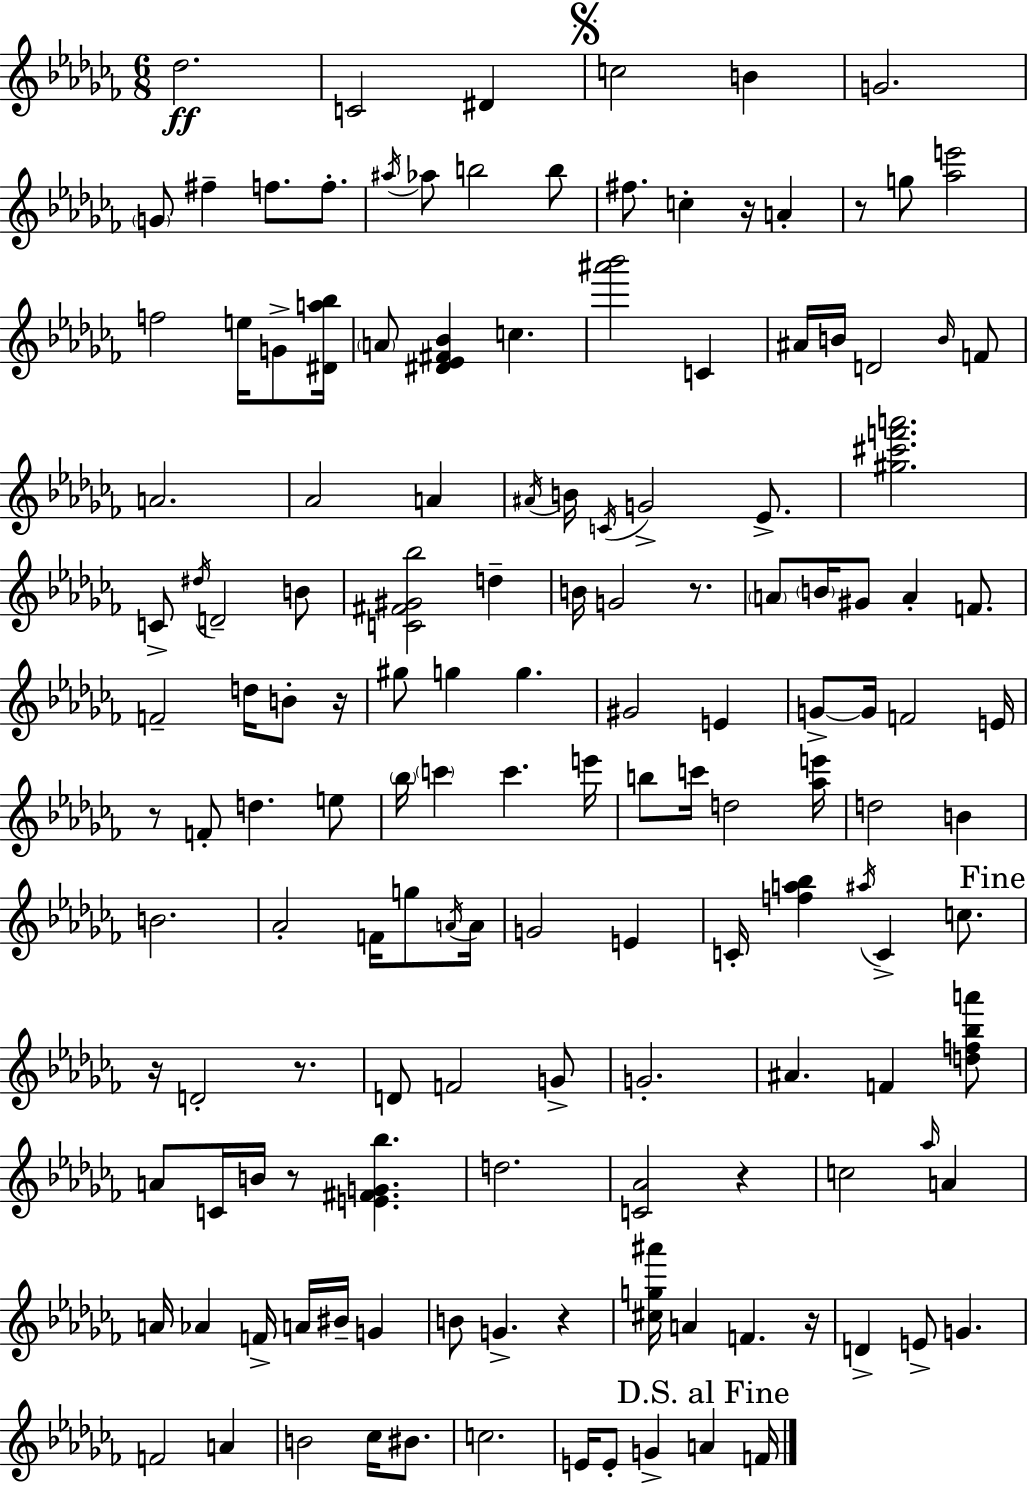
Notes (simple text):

Db5/h. C4/h D#4/q C5/h B4/q G4/h. G4/e F#5/q F5/e. F5/e. {A#5/s} Ab5/e B5/h B5/e F#5/e. C5/q R/s A4/q R/e G5/e [Ab5,E6]/h F5/h E5/s G4/e [D#4,A5,Bb5]/s A4/e [D#4,Eb4,F#4,Bb4]/q C5/q. [A#6,Bb6]/h C4/q A#4/s B4/s D4/h {B4/s} F4/e A4/h. Ab4/h A4/q {A#4/s} B4/s {C4/s} G4/h Eb4/e. [G#5,C#6,F6,A6]/h. C4/e {D#5/s} D4/h B4/e [C4,F#4,G#4,Bb5]/h D5/q B4/s G4/h R/e. A4/e B4/s G#4/e A4/q F4/e. F4/h D5/s B4/e R/s G#5/e G5/q G5/q. G#4/h E4/q G4/e G4/s F4/h E4/s R/e F4/e D5/q. E5/e Bb5/s C6/q C6/q. E6/s B5/e C6/s D5/h [Ab5,E6]/s D5/h B4/q B4/h. Ab4/h F4/s G5/e {A4/s} A4/s G4/h E4/q C4/s [F5,A5,Bb5]/q {A#5/s} C4/q C5/e. R/s D4/h R/e. D4/e F4/h G4/e G4/h. A#4/q. F4/q [D5,F5,Bb5,A6]/e A4/e C4/s B4/s R/e [E4,F#4,G4,Bb5]/q. D5/h. [C4,Ab4]/h R/q C5/h {Ab5/s} A4/q A4/s Ab4/q F4/s A4/s B#4/s G4/q B4/e G4/q. R/q [C#5,G5,A#6]/s A4/q F4/q. R/s D4/q E4/e G4/q. F4/h A4/q B4/h Cb5/s B#4/e. C5/h. E4/s E4/e G4/q A4/q F4/s